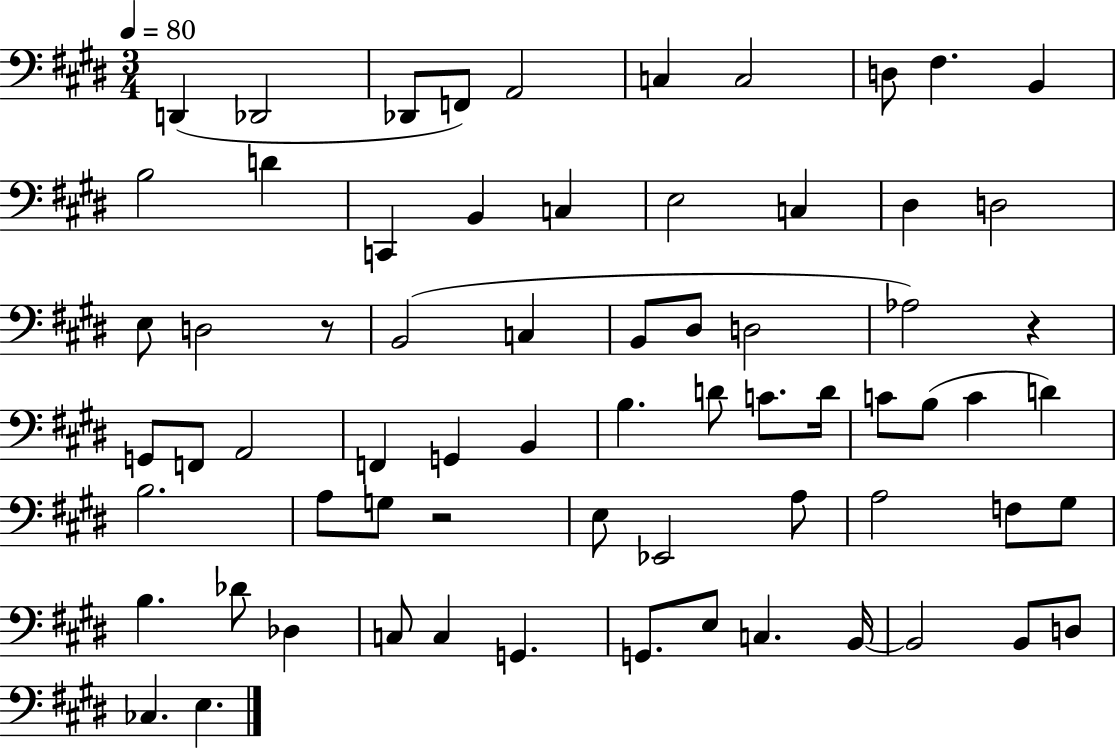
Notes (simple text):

D2/q Db2/h Db2/e F2/e A2/h C3/q C3/h D3/e F#3/q. B2/q B3/h D4/q C2/q B2/q C3/q E3/h C3/q D#3/q D3/h E3/e D3/h R/e B2/h C3/q B2/e D#3/e D3/h Ab3/h R/q G2/e F2/e A2/h F2/q G2/q B2/q B3/q. D4/e C4/e. D4/s C4/e B3/e C4/q D4/q B3/h. A3/e G3/e R/h E3/e Eb2/h A3/e A3/h F3/e G#3/e B3/q. Db4/e Db3/q C3/e C3/q G2/q. G2/e. E3/e C3/q. B2/s B2/h B2/e D3/e Cb3/q. E3/q.